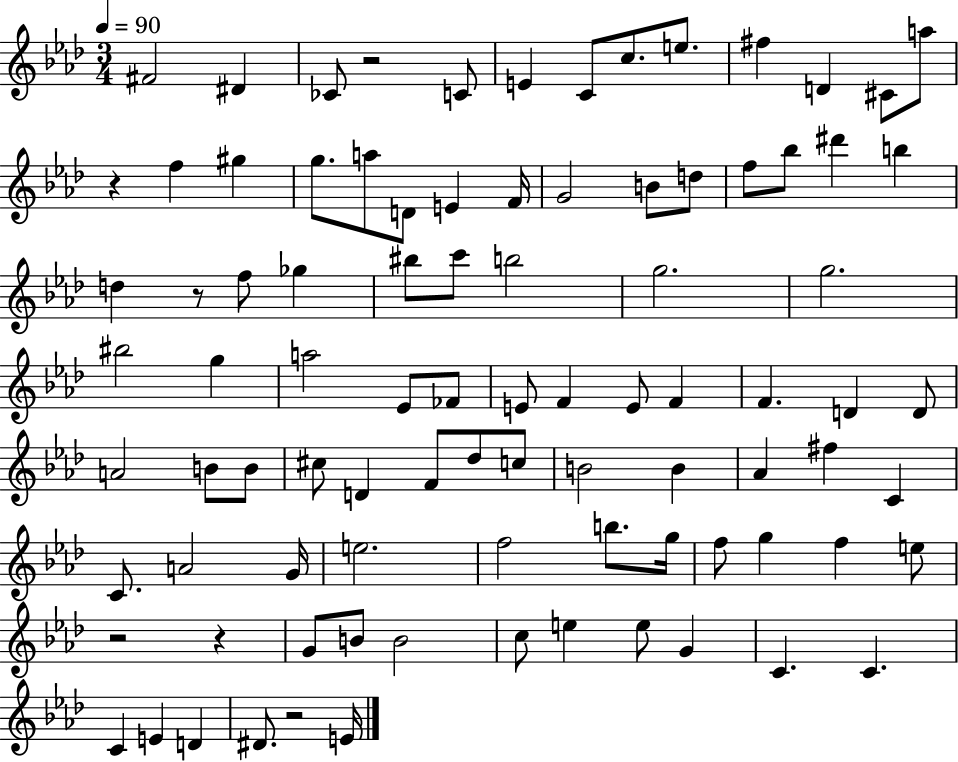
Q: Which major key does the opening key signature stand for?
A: Ab major